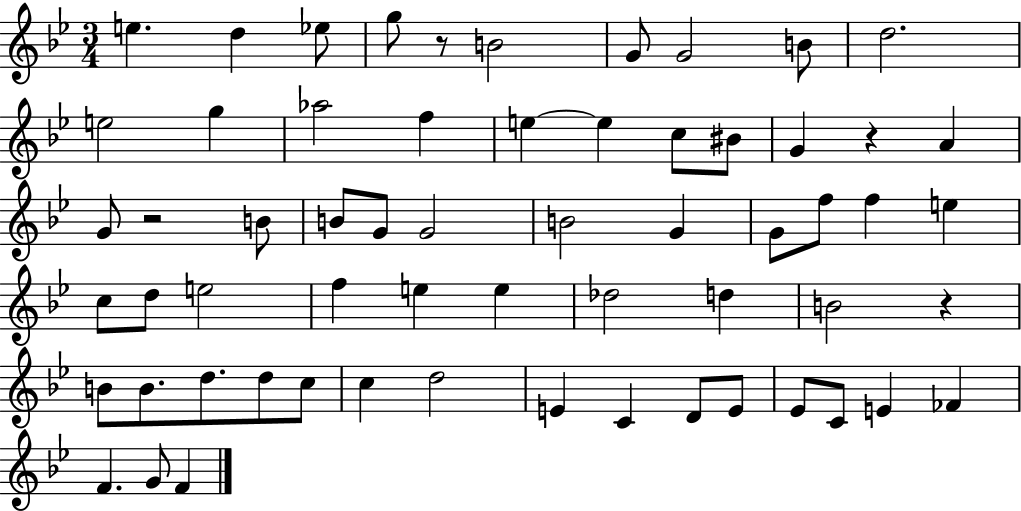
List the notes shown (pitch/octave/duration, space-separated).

E5/q. D5/q Eb5/e G5/e R/e B4/h G4/e G4/h B4/e D5/h. E5/h G5/q Ab5/h F5/q E5/q E5/q C5/e B#4/e G4/q R/q A4/q G4/e R/h B4/e B4/e G4/e G4/h B4/h G4/q G4/e F5/e F5/q E5/q C5/e D5/e E5/h F5/q E5/q E5/q Db5/h D5/q B4/h R/q B4/e B4/e. D5/e. D5/e C5/e C5/q D5/h E4/q C4/q D4/e E4/e Eb4/e C4/e E4/q Fb4/q F4/q. G4/e F4/q